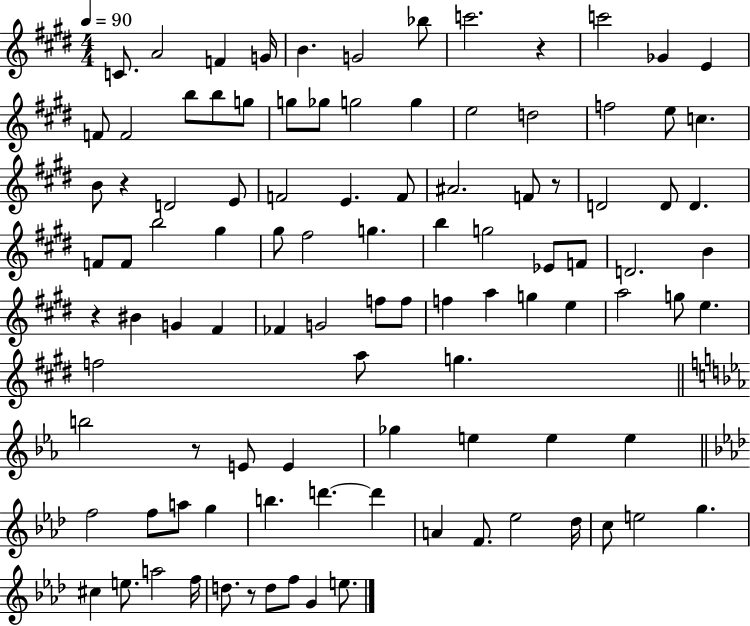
{
  \clef treble
  \numericTimeSignature
  \time 4/4
  \key e \major
  \tempo 4 = 90
  c'8. a'2 f'4 g'16 | b'4. g'2 bes''8 | c'''2. r4 | c'''2 ges'4 e'4 | \break f'8 f'2 b''8 b''8 g''8 | g''8 ges''8 g''2 g''4 | e''2 d''2 | f''2 e''8 c''4. | \break b'8 r4 d'2 e'8 | f'2 e'4. f'8 | ais'2. f'8 r8 | d'2 d'8 d'4. | \break f'8 f'8 b''2 gis''4 | gis''8 fis''2 g''4. | b''4 g''2 ees'8 f'8 | d'2. b'4 | \break r4 bis'4 g'4 fis'4 | fes'4 g'2 f''8 f''8 | f''4 a''4 g''4 e''4 | a''2 g''8 e''4. | \break f''2 a''8 g''4. | \bar "||" \break \key ees \major b''2 r8 e'8 e'4 | ges''4 e''4 e''4 e''4 | \bar "||" \break \key aes \major f''2 f''8 a''8 g''4 | b''4. d'''4.~ d'''4 | a'4 f'8. ees''2 des''16 | c''8 e''2 g''4. | \break cis''4 e''8. a''2 f''16 | d''8. r8 d''8 f''8 g'4 e''8. | \bar "|."
}